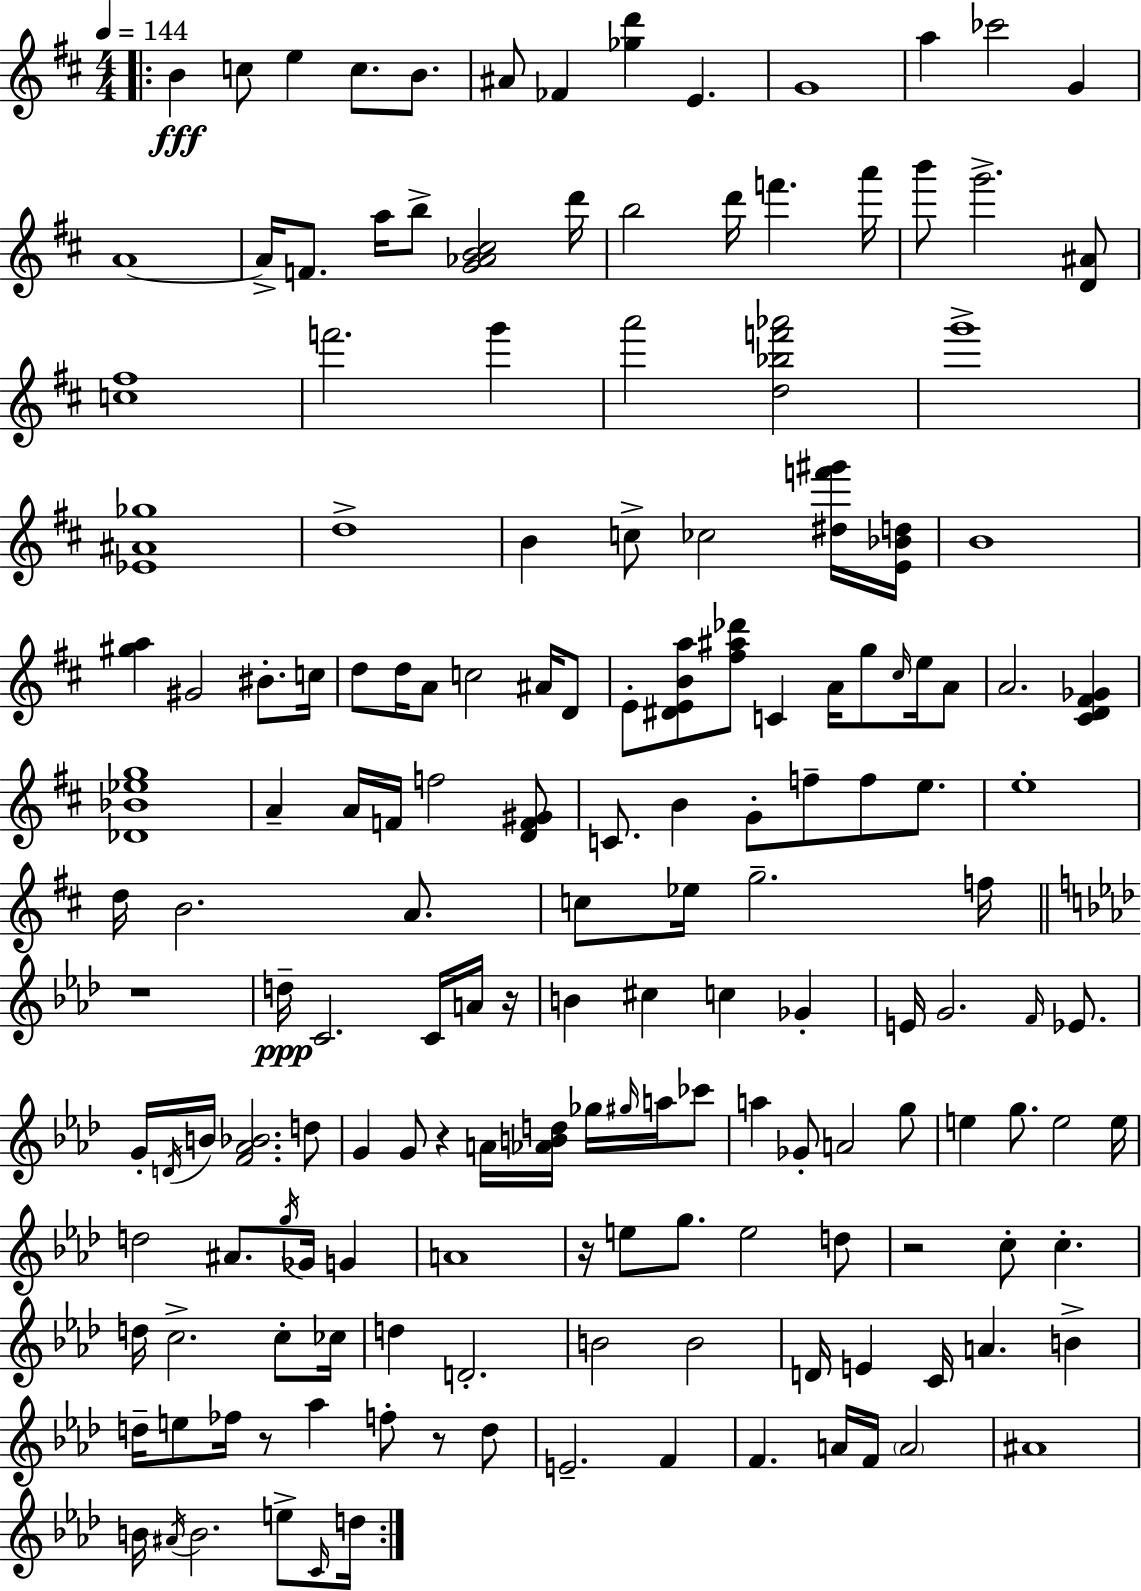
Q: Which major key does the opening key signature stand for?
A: D major